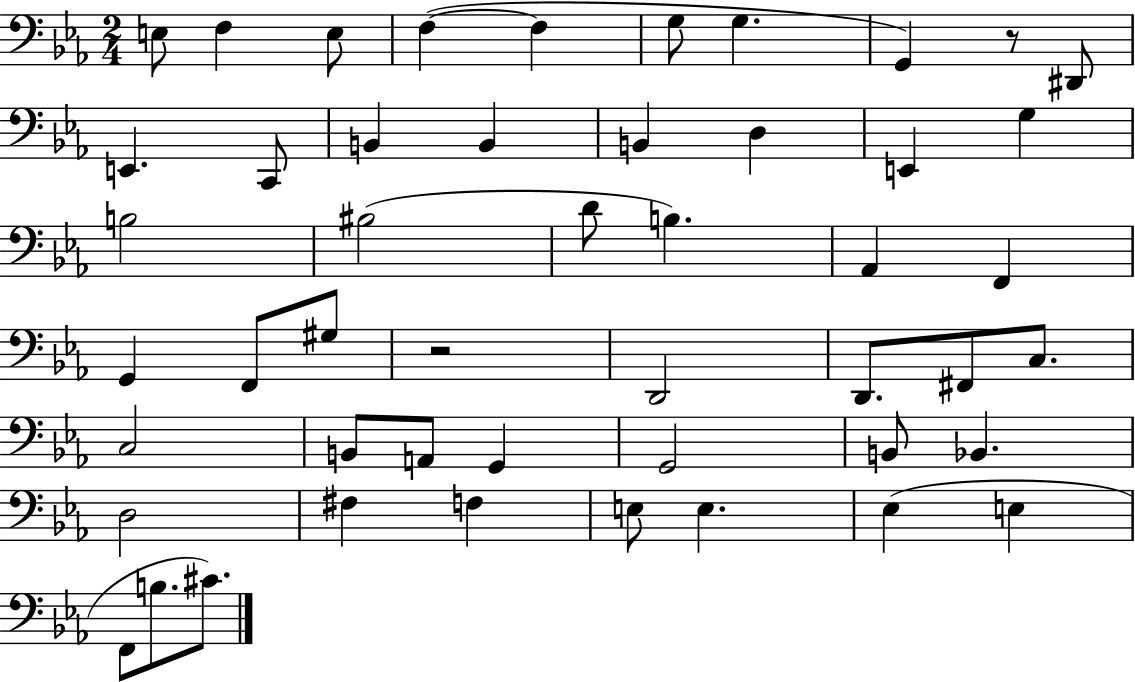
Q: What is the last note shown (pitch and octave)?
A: C#4